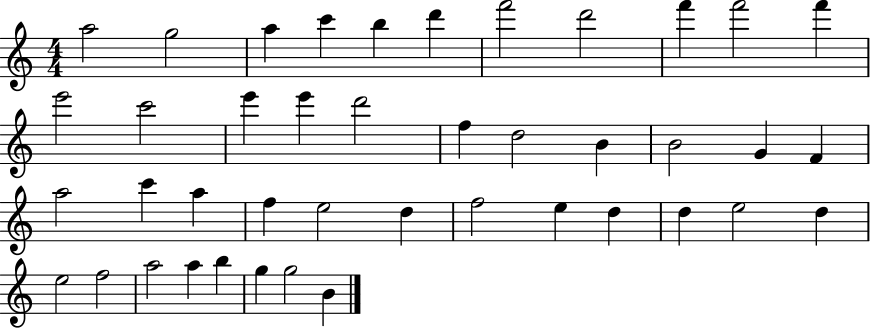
X:1
T:
M:4/4
L:1/8
K:C
a4 g4 | a2 c'2 b2 d'2 | f'4 d'4 | f'2 f'4 f'2 |
e'4 c'4 | e'2 e'2 d'4 | f2 d4 B2 | B4 G2 F2 |
a4 c'2 a2 | f2 e4 d2 | f4 e2 d2 | d2 e4 d2 |
e4 f4 | a4 a2 b2 | g2 g4 B2 |]